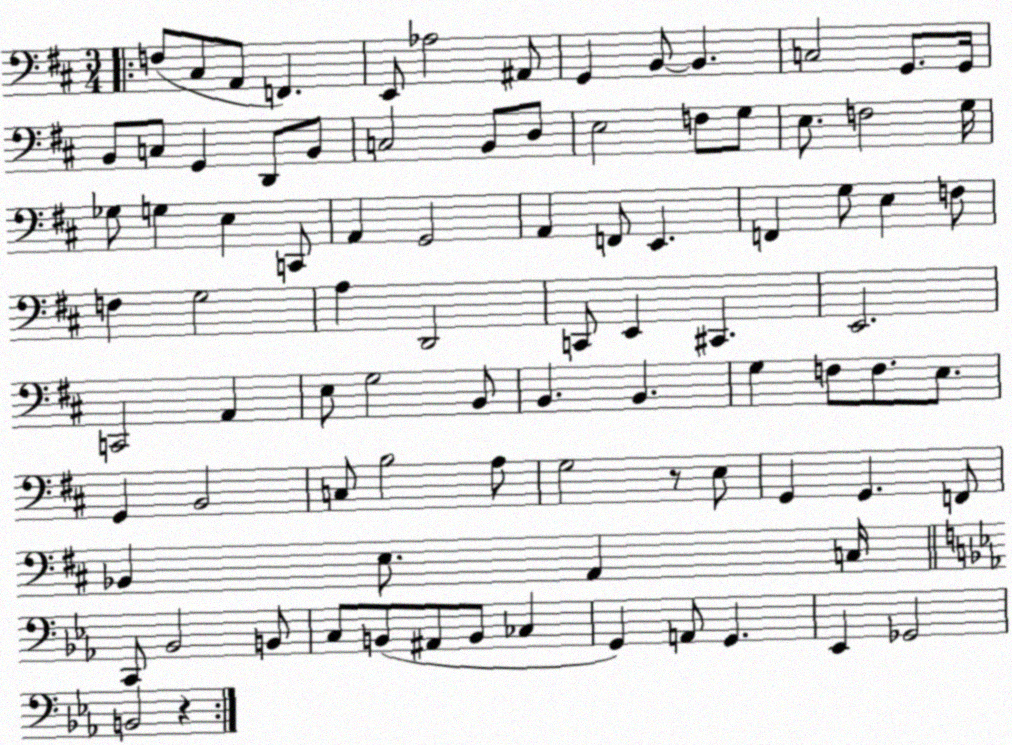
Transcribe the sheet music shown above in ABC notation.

X:1
T:
M:3/4
L:1/8
K:D clef=bass
|: (=F, C, A,, =F,,3) | E,, _A,4 ^A,, | G,,2 B,,- B,,3 | =C,4 G,,3/2 G,,/2 |
B,, =C, G,,2 D,, B,, | =C,4 B,, D, | E,4 =F, G, | E,3/2 =F,4 G,/2 |
_G, =G,2 E,2 =C,, | A,,2 G,,4 | A,,2 =F,, E,,3 | =F,,2 G, E,2 =F, |
=F,2 G,4 | A,2 D,,4 | =C,, E,,2 ^C,,3 | E,,6 |
=C,,4 A,,2 | E, G,4 B,, | B,,3 B,,3 | G,2 =F, =F,3/2 E,3/2 |
G,,2 B,,4 | =C, B,4 A, | G,4 z E, | G,,2 G,,3 =F,, |
_B,,2 E,3/2 A,,2 =C,/2 ||
K:Cm clef=bass
C,, B,,4 =B,, | C, (=B,, ^A,, =B,, _C,2 | G,,2) =A,, G,,3 | E,,2 _G,,4 |
=B,,4 z2 :|